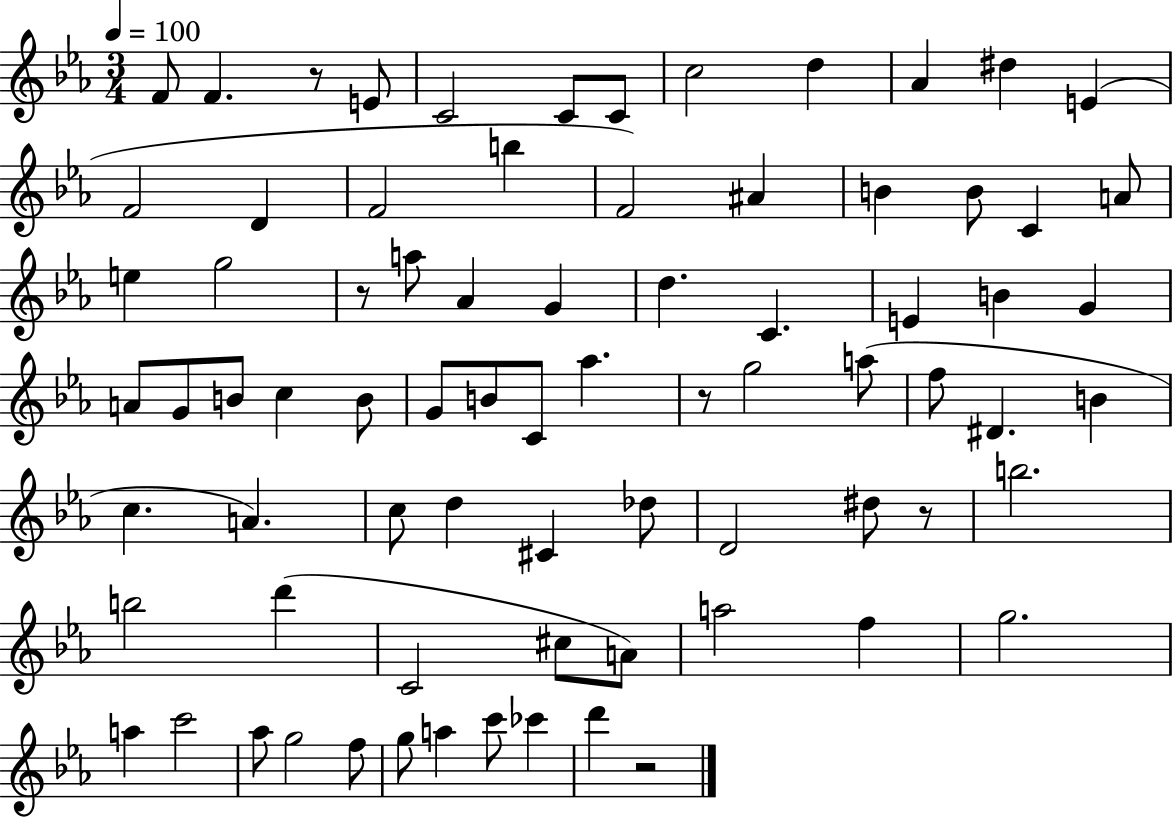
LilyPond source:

{
  \clef treble
  \numericTimeSignature
  \time 3/4
  \key ees \major
  \tempo 4 = 100
  f'8 f'4. r8 e'8 | c'2 c'8 c'8 | c''2 d''4 | aes'4 dis''4 e'4( | \break f'2 d'4 | f'2 b''4 | f'2) ais'4 | b'4 b'8 c'4 a'8 | \break e''4 g''2 | r8 a''8 aes'4 g'4 | d''4. c'4. | e'4 b'4 g'4 | \break a'8 g'8 b'8 c''4 b'8 | g'8 b'8 c'8 aes''4. | r8 g''2 a''8( | f''8 dis'4. b'4 | \break c''4. a'4.) | c''8 d''4 cis'4 des''8 | d'2 dis''8 r8 | b''2. | \break b''2 d'''4( | c'2 cis''8 a'8) | a''2 f''4 | g''2. | \break a''4 c'''2 | aes''8 g''2 f''8 | g''8 a''4 c'''8 ces'''4 | d'''4 r2 | \break \bar "|."
}